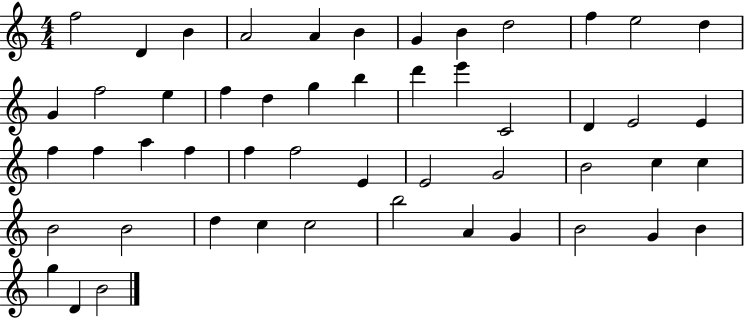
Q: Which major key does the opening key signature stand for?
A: C major